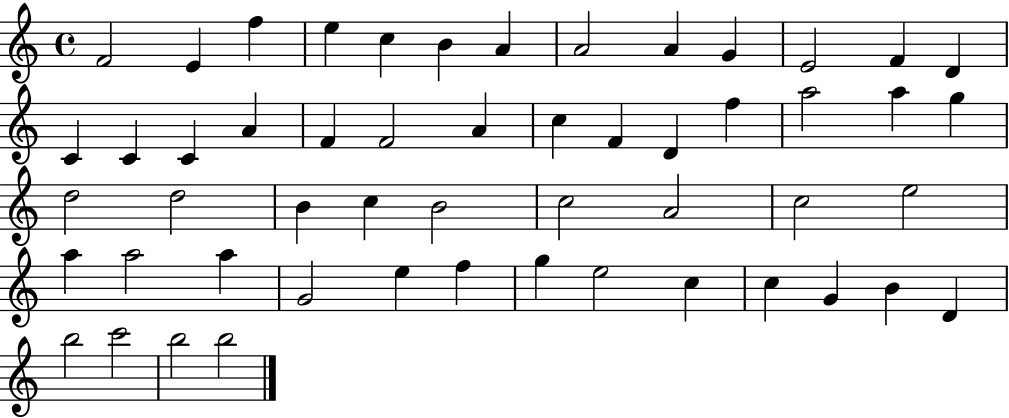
F4/h E4/q F5/q E5/q C5/q B4/q A4/q A4/h A4/q G4/q E4/h F4/q D4/q C4/q C4/q C4/q A4/q F4/q F4/h A4/q C5/q F4/q D4/q F5/q A5/h A5/q G5/q D5/h D5/h B4/q C5/q B4/h C5/h A4/h C5/h E5/h A5/q A5/h A5/q G4/h E5/q F5/q G5/q E5/h C5/q C5/q G4/q B4/q D4/q B5/h C6/h B5/h B5/h